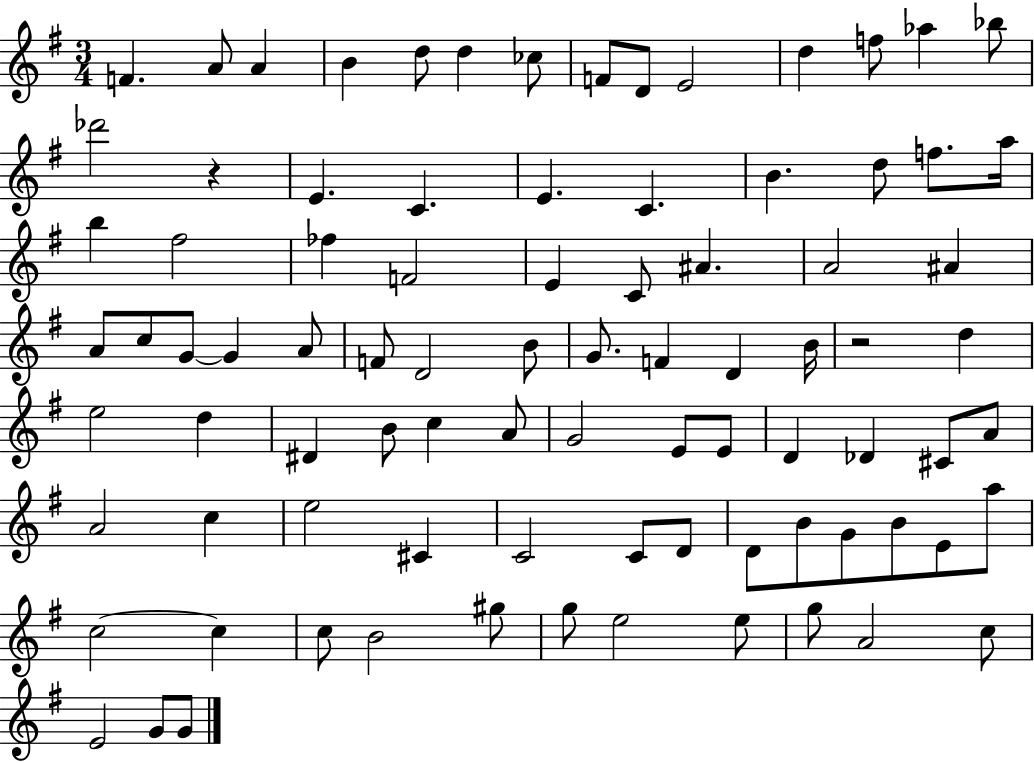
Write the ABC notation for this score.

X:1
T:
M:3/4
L:1/8
K:G
=F3 A A2 | B2 d d2 _c | =F D E4 | d2 =f _a2 _b |
_d'4 z2 | E3 C3 | E3 C3 | B3 d =f3/2 a/2 |
b2 f4 | _f2 =F4 | E2 C ^A3 | A4 ^A2 |
A c G- G2 A | =F D4 B | G3/2 =F2 D2 B/2 | z4 d2 |
e4 d2 | ^D2 B c2 A | G4 E E | D2 _D2 ^C A |
A4 c2 | e4 ^C2 | C4 C D | D B G B E a |
c4- c2 | c B4 ^g | g e4 e | g A4 c |
E4 G G |]